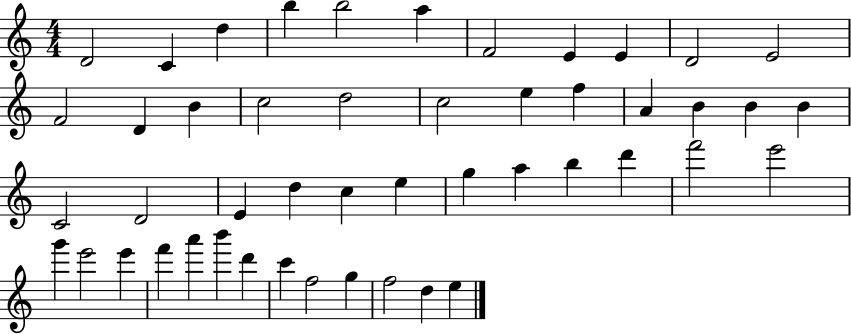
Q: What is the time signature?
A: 4/4